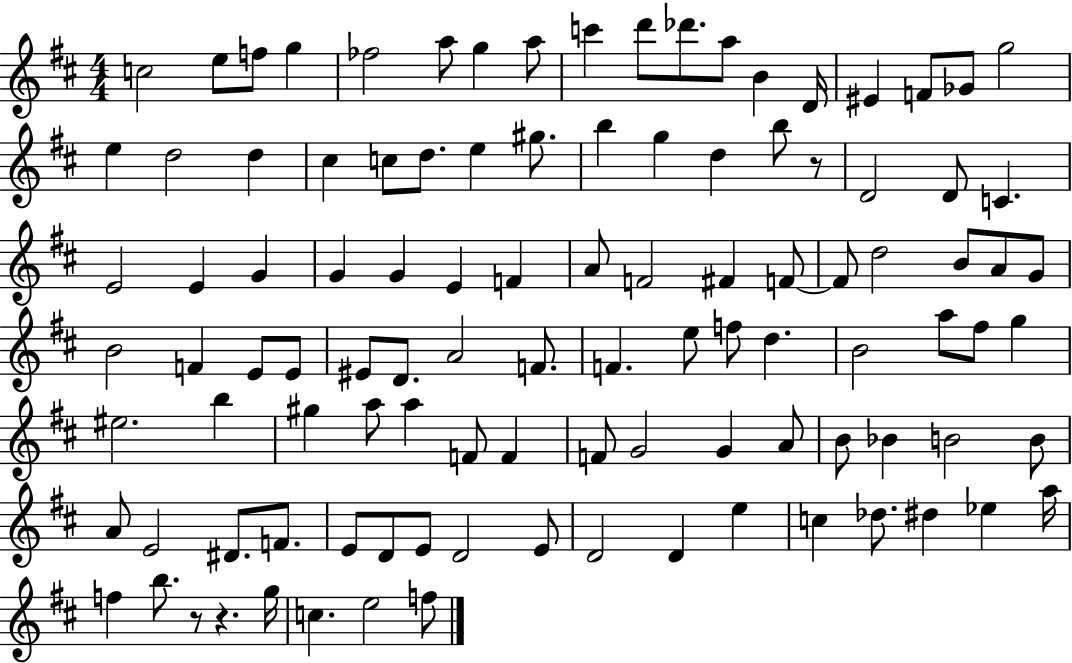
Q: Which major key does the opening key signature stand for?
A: D major